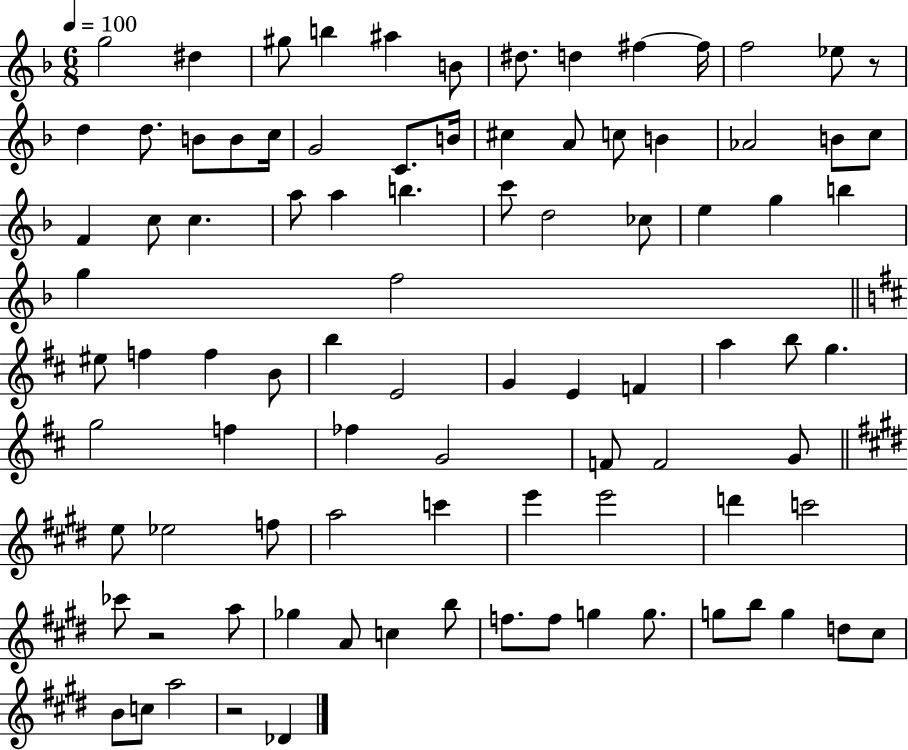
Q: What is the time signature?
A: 6/8